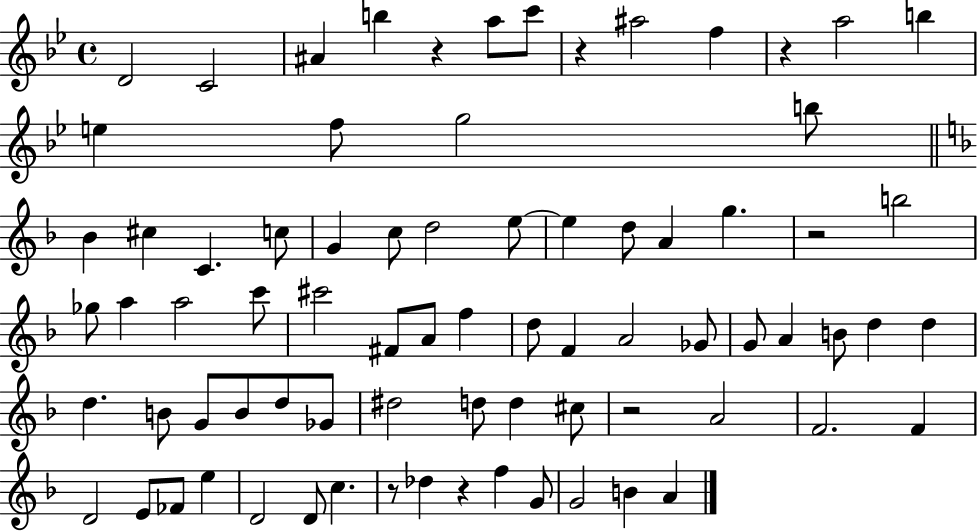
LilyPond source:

{
  \clef treble
  \time 4/4
  \defaultTimeSignature
  \key bes \major
  d'2 c'2 | ais'4 b''4 r4 a''8 c'''8 | r4 ais''2 f''4 | r4 a''2 b''4 | \break e''4 f''8 g''2 b''8 | \bar "||" \break \key f \major bes'4 cis''4 c'4. c''8 | g'4 c''8 d''2 e''8~ | e''4 d''8 a'4 g''4. | r2 b''2 | \break ges''8 a''4 a''2 c'''8 | cis'''2 fis'8 a'8 f''4 | d''8 f'4 a'2 ges'8 | g'8 a'4 b'8 d''4 d''4 | \break d''4. b'8 g'8 b'8 d''8 ges'8 | dis''2 d''8 d''4 cis''8 | r2 a'2 | f'2. f'4 | \break d'2 e'8 fes'8 e''4 | d'2 d'8 c''4. | r8 des''4 r4 f''4 g'8 | g'2 b'4 a'4 | \break \bar "|."
}